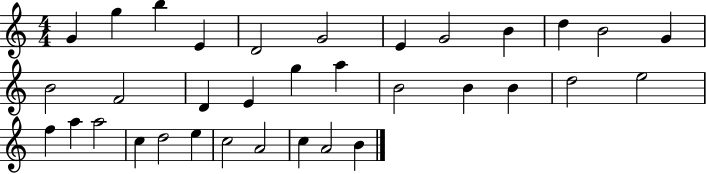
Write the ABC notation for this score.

X:1
T:
M:4/4
L:1/8
K:C
G2 g2 b2 E2 | D4 G4 | E2 G4 B2 | d2 B4 G2 |
B4 F4 | D2 E2 g2 a2 | B4 B2 B2 | d4 e4 |
f2 a2 a4 | c2 d4 e2 | c4 A4 | c2 A4 B2 |]